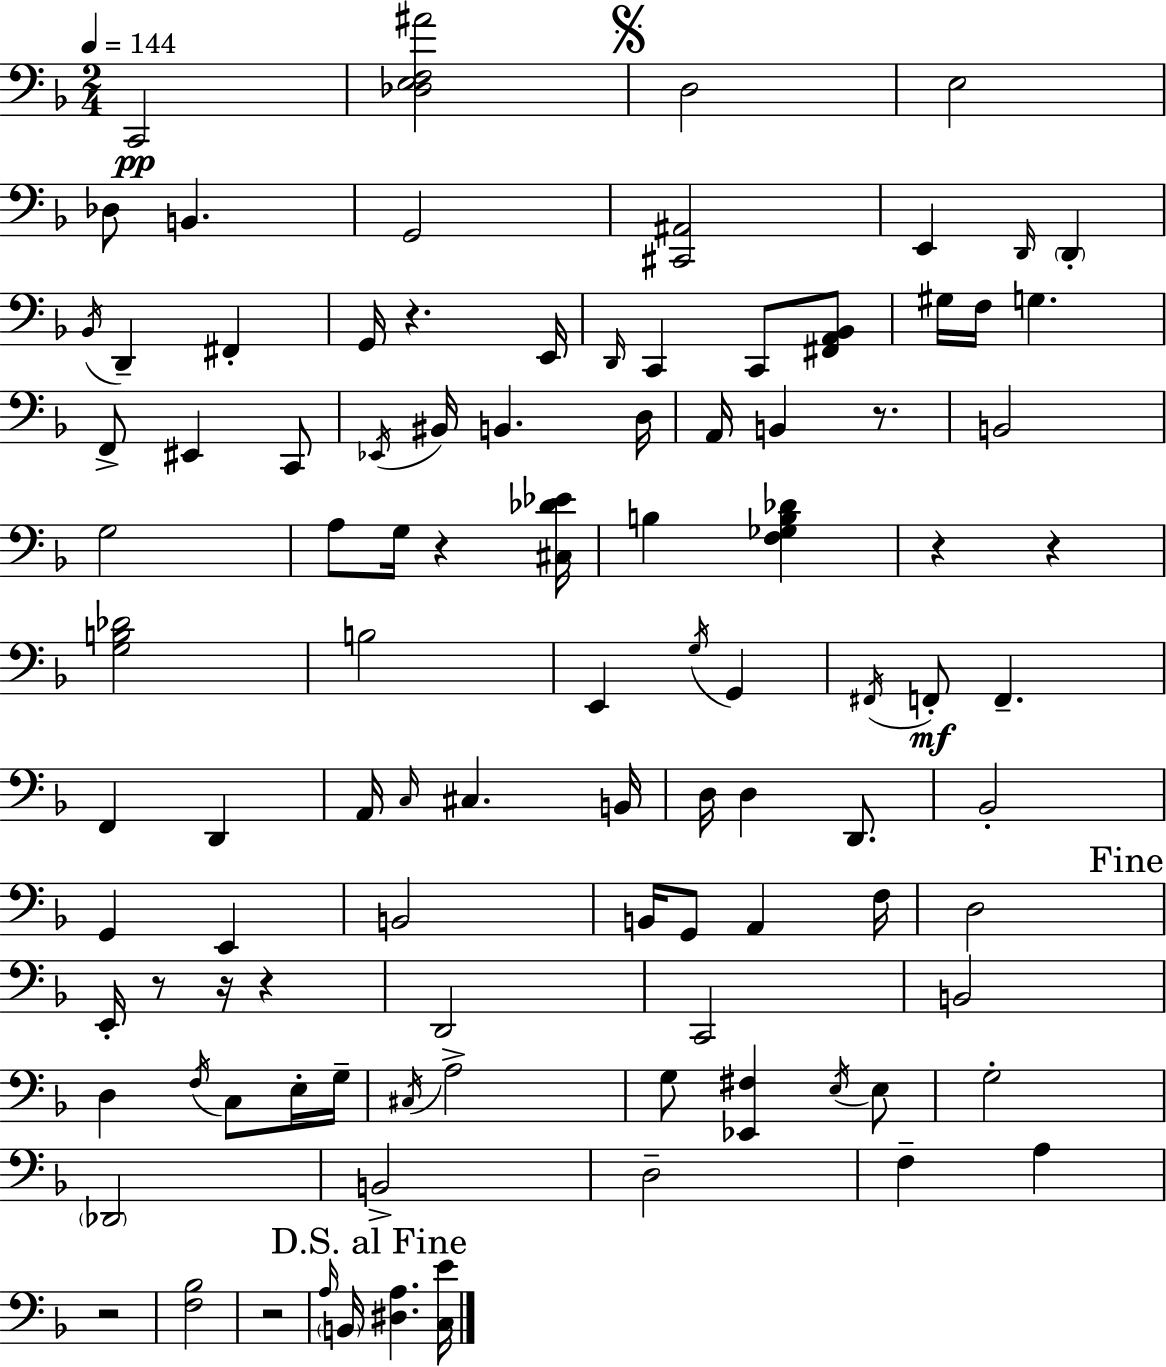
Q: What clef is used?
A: bass